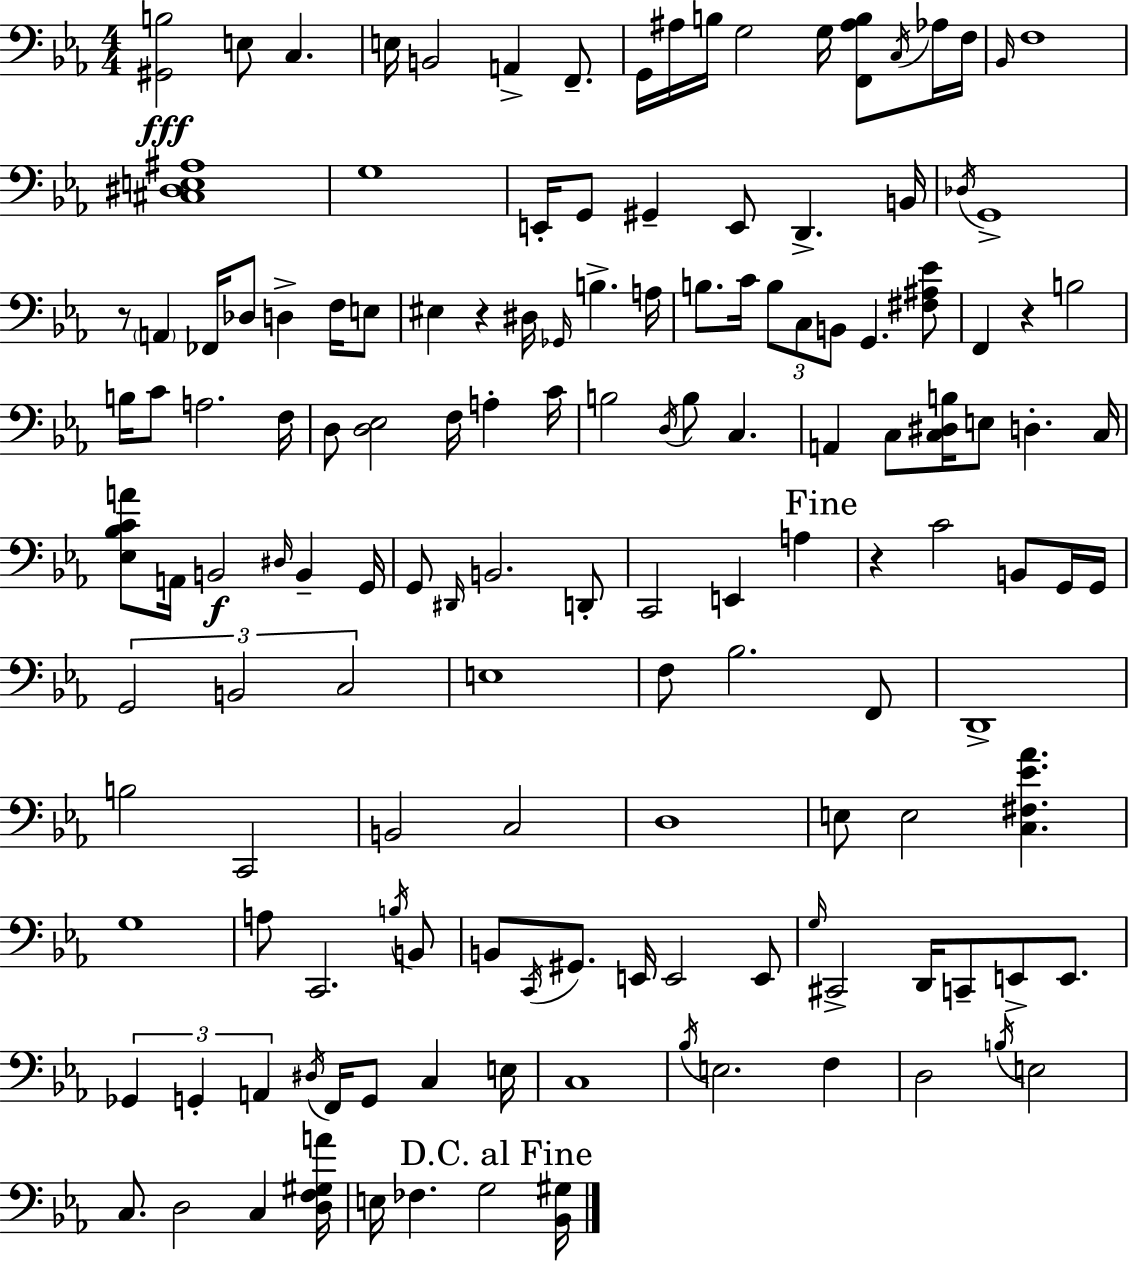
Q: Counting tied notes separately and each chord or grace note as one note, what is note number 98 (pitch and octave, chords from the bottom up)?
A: E3